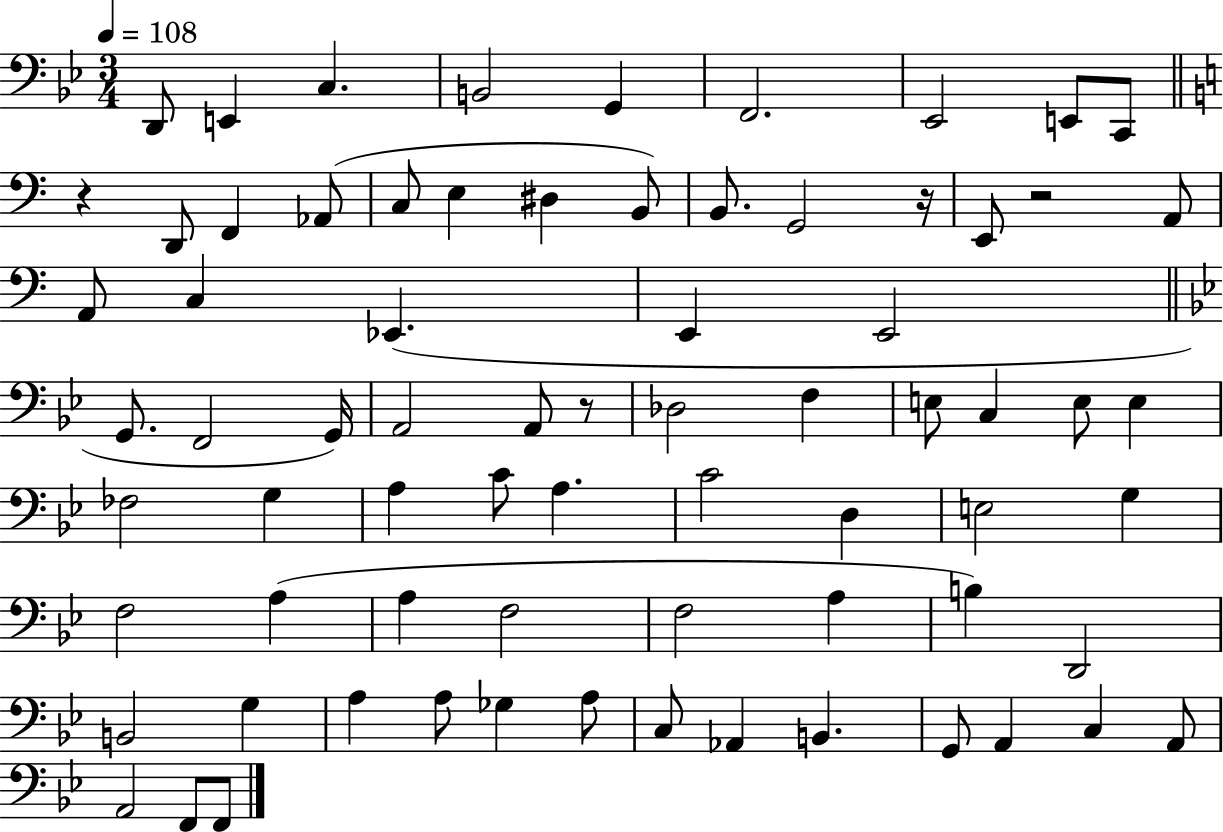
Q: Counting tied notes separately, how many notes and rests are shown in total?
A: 73